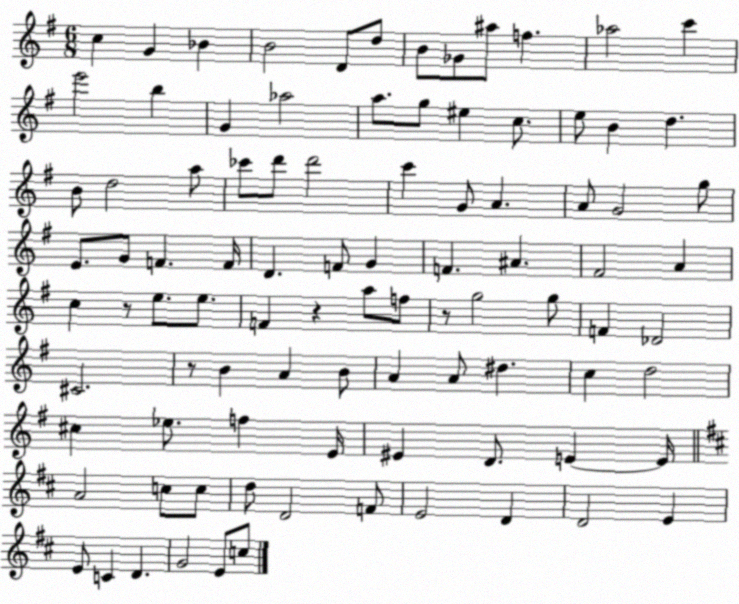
X:1
T:
M:6/8
L:1/8
K:G
c2 G2 _B2 | B4 D d | B _G ^a =f3 | _a4 c'2 |
e'4 b2 | G2 _a4 | a3/2 g ^e2 c3/2 | e B2 d3 |
B d4 a | _c' d' d'4 | c'2 G A3 | A G4 g |
E3/2 G =F3 =F/2 | D3 =F G2 | =F3 ^A3 | F4 A2 |
c2 z e3/2 e3/2 | =F2 z2 a =f | z g4 g | =F2 _D4 |
^C6 | z B2 A2 B | A2 A ^d3 | c2 d4 |
^c2 _e3/2 =f2 =E/2 | ^E2 D3/2 =E2- =E/2 ||
K:D
A4 =c =c | d D4 =F | E4 D2 | D4 E2 |
E =C2 D3 | G4 E =c |]